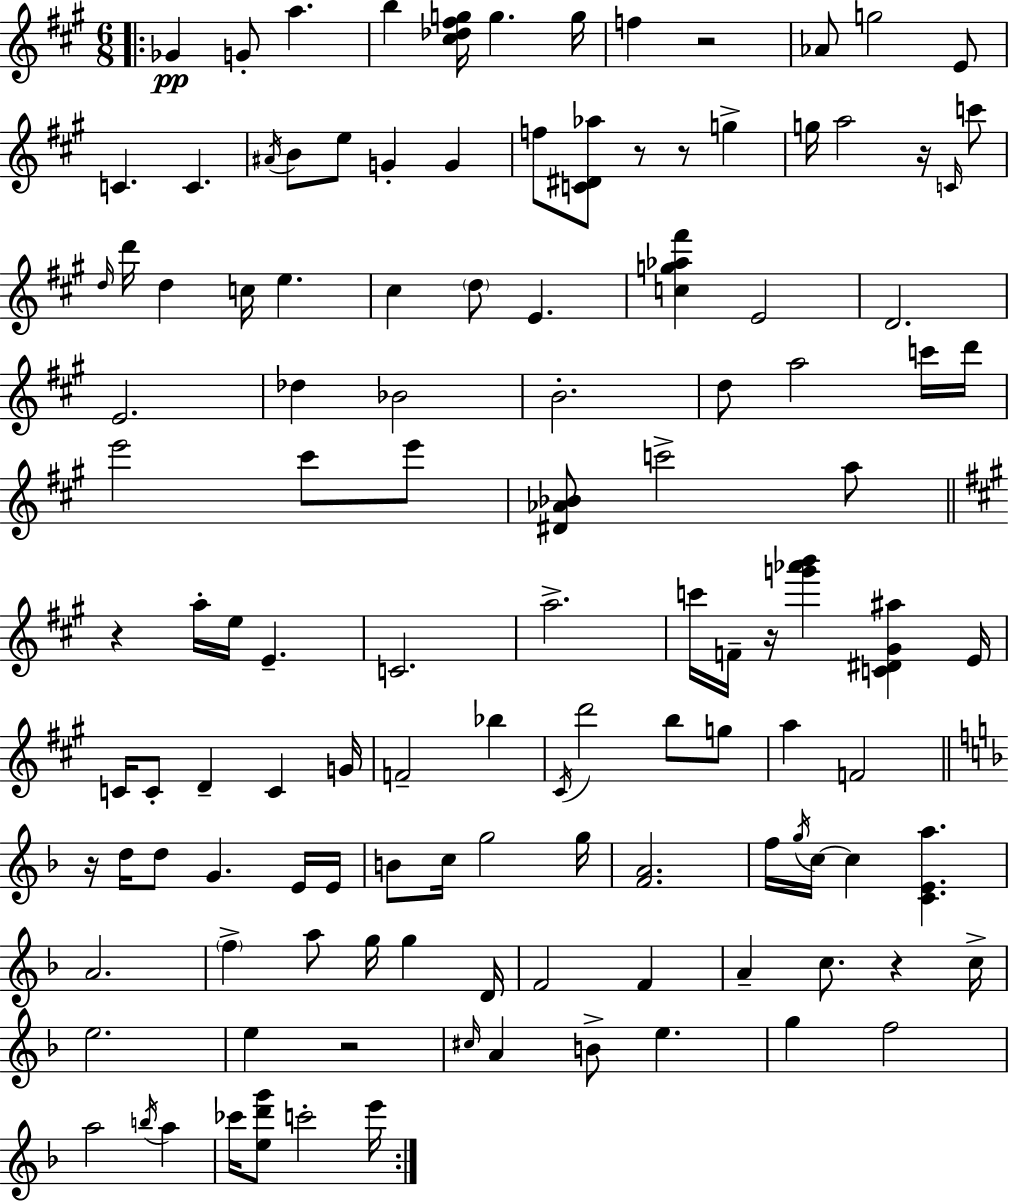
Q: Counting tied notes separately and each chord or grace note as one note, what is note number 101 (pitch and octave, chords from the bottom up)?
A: E5